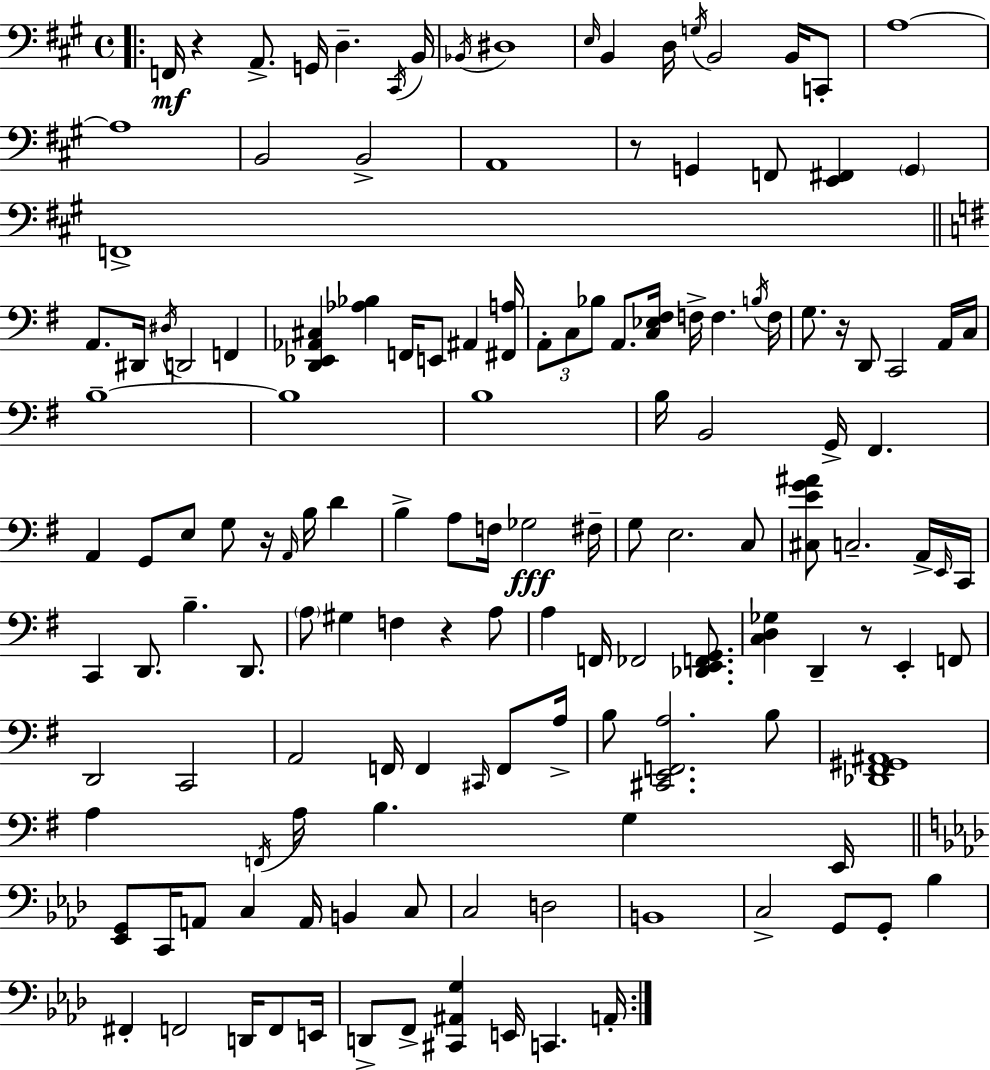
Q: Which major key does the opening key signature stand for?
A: A major